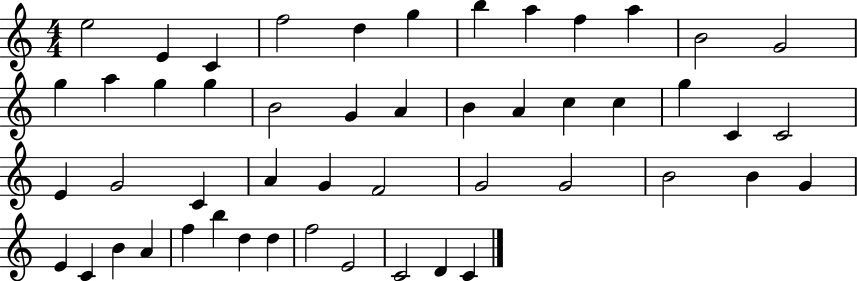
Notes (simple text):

E5/h E4/q C4/q F5/h D5/q G5/q B5/q A5/q F5/q A5/q B4/h G4/h G5/q A5/q G5/q G5/q B4/h G4/q A4/q B4/q A4/q C5/q C5/q G5/q C4/q C4/h E4/q G4/h C4/q A4/q G4/q F4/h G4/h G4/h B4/h B4/q G4/q E4/q C4/q B4/q A4/q F5/q B5/q D5/q D5/q F5/h E4/h C4/h D4/q C4/q